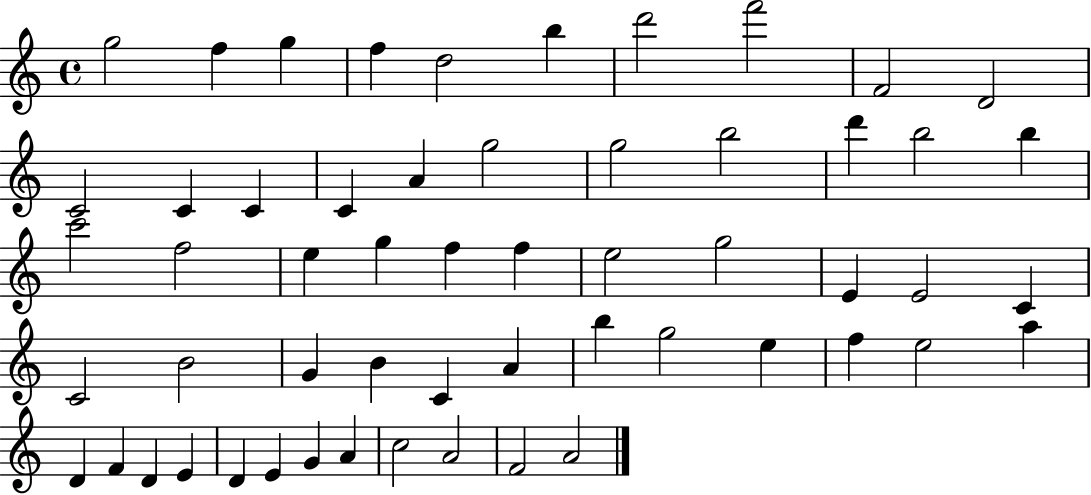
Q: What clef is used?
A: treble